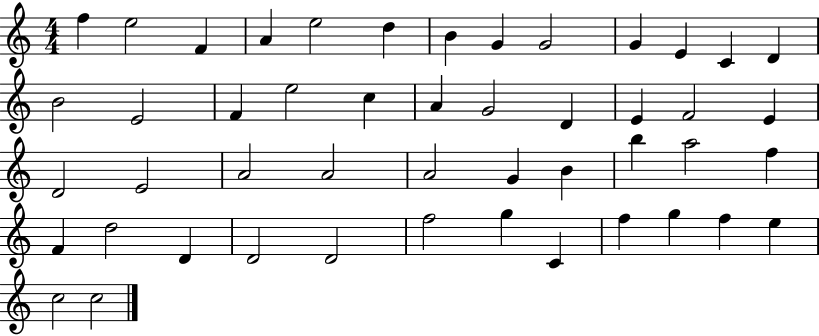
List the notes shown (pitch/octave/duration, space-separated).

F5/q E5/h F4/q A4/q E5/h D5/q B4/q G4/q G4/h G4/q E4/q C4/q D4/q B4/h E4/h F4/q E5/h C5/q A4/q G4/h D4/q E4/q F4/h E4/q D4/h E4/h A4/h A4/h A4/h G4/q B4/q B5/q A5/h F5/q F4/q D5/h D4/q D4/h D4/h F5/h G5/q C4/q F5/q G5/q F5/q E5/q C5/h C5/h